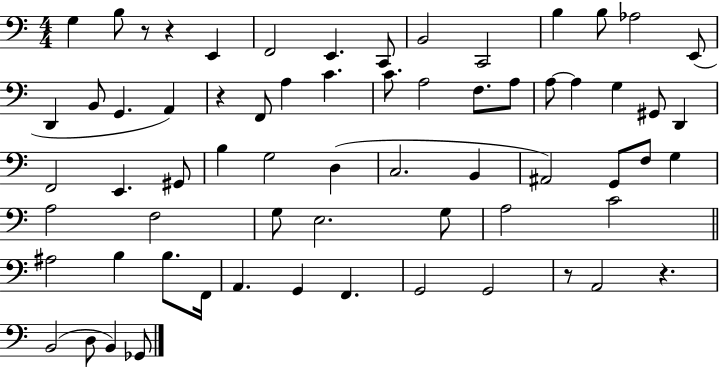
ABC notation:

X:1
T:
M:4/4
L:1/8
K:C clef=bass
G,2 B, z z2 E,,2 | F,,4 E,,3 C,, | B,,4 C,,4 | B,2 B, _A,4 (E,, |
D,,2 B,, G,,3 A,,2) | z2 F,, A,2 C3 | C3/2 A,4 F,3/2 A, | A,- A,2 G,2 ^G,, D,,2 |
F,,4 E,,3 ^G,, | B,2 G,4 (D,2 | C,6 B,,2 | ^A,,4) G,, F, G,2 |
A,4 F,4 | G, E,6 G, | A,4 C4 ||
K:C clef=bass
^A,4 B,2 B,3/2 F,,/2 | A,,3 G,,2 F,,3 | G,,4 G,,4 | z A,,4 z3 |
(B,,4 D, B,,2) _G,, |]